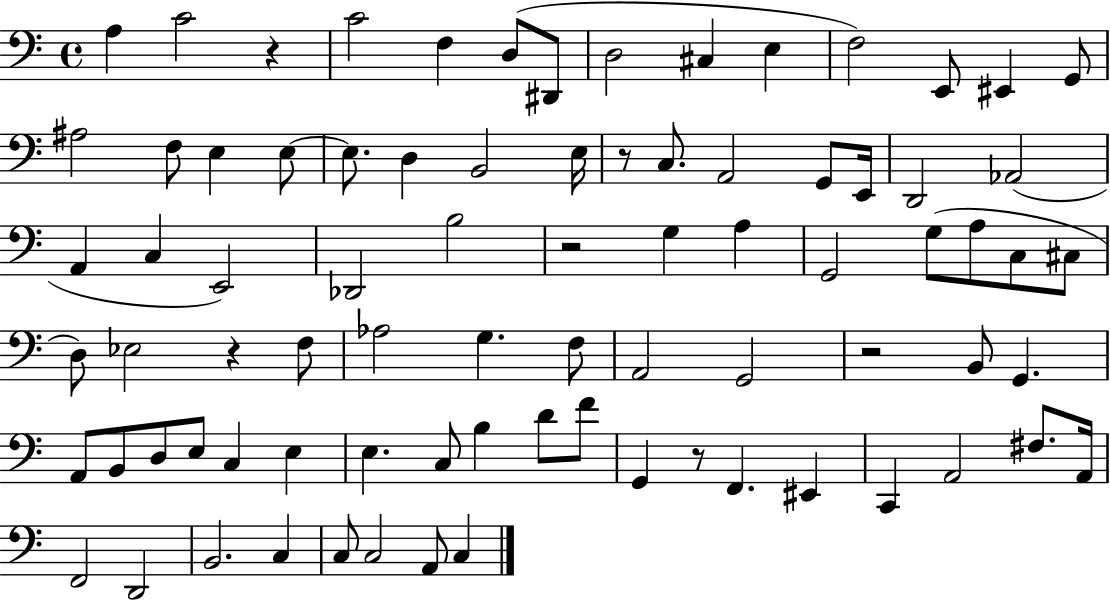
{
  \clef bass
  \time 4/4
  \defaultTimeSignature
  \key c \major
  a4 c'2 r4 | c'2 f4 d8( dis,8 | d2 cis4 e4 | f2) e,8 eis,4 g,8 | \break ais2 f8 e4 e8~ | e8. d4 b,2 e16 | r8 c8. a,2 g,8 e,16 | d,2 aes,2( | \break a,4 c4 e,2) | des,2 b2 | r2 g4 a4 | g,2 g8( a8 c8 cis8 | \break d8) ees2 r4 f8 | aes2 g4. f8 | a,2 g,2 | r2 b,8 g,4. | \break a,8 b,8 d8 e8 c4 e4 | e4. c8 b4 d'8 f'8 | g,4 r8 f,4. eis,4 | c,4 a,2 fis8. a,16 | \break f,2 d,2 | b,2. c4 | c8 c2 a,8 c4 | \bar "|."
}